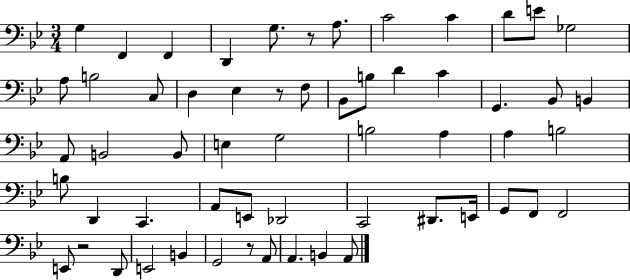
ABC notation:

X:1
T:
M:3/4
L:1/8
K:Bb clef=bass
G,2 F,,2 F,,2 | D,,2 G,3/2 z A,3/2 | C4 C2 | D =E _G,4 |
A, =B,4 C, | D,2 E,2 z F, | B,, =B, D2 C2 | G,,3 B,, =B,,2 |
A,, =B,,4 =B,, | =E,2 G,4 | =B,4 A,2 | A,2 =B,4 |
=B, D,,2 C,,3 | A,, =E,, _D,,4 | C,,4 ^D,,3/2 =E,,/2 | G,, F,, F,,4 |
=E,, z4 D,, | =E,,4 =B,,2 | G,,4 z A,, | A,,3 =B,,2 A,, |]